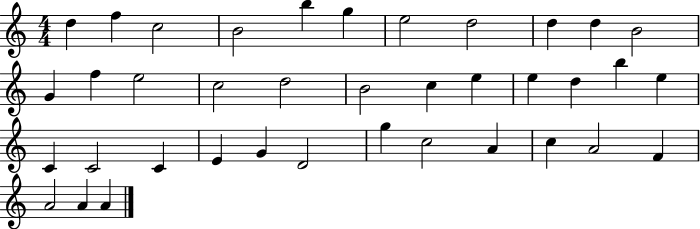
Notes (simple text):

D5/q F5/q C5/h B4/h B5/q G5/q E5/h D5/h D5/q D5/q B4/h G4/q F5/q E5/h C5/h D5/h B4/h C5/q E5/q E5/q D5/q B5/q E5/q C4/q C4/h C4/q E4/q G4/q D4/h G5/q C5/h A4/q C5/q A4/h F4/q A4/h A4/q A4/q